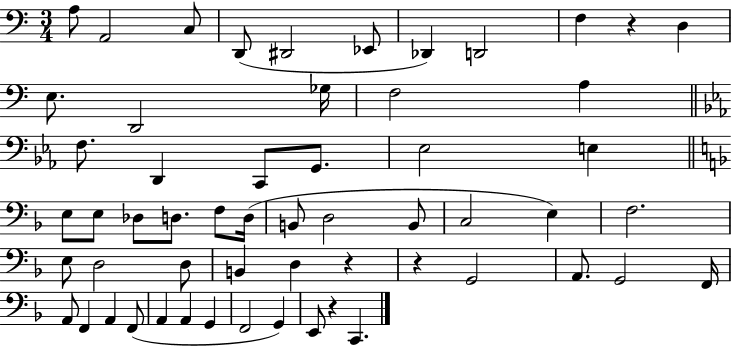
X:1
T:
M:3/4
L:1/8
K:C clef=bass
A, A,,4 C, | (D,, ^D,,4 _E,, | _D,,2) =D,,4 | F,2 z2 D,2 |
E,3/2 D,,4 _G,/2 | F,4 A,2 ||
K:Cm clef=bass
F,3/2 D,,2 C,, G,,3/2 | E,4 =E,2 ||
K:F clef=bass
E, E, _D, =D,3/2 F, (=D,/2 | =B,, D,4 =B,, | C,4 E,2) | F,6 |
E, D,4 D, | =B,,2 D,2 z2 | z2 G,,4 | A,,3/2 G,,4 F,,/2 |
A,, F,,2 A,,2 (F,, | A,,2 A,,2 G,,2 | F,,4 G,,2) | E,, z2 C,,3 |]